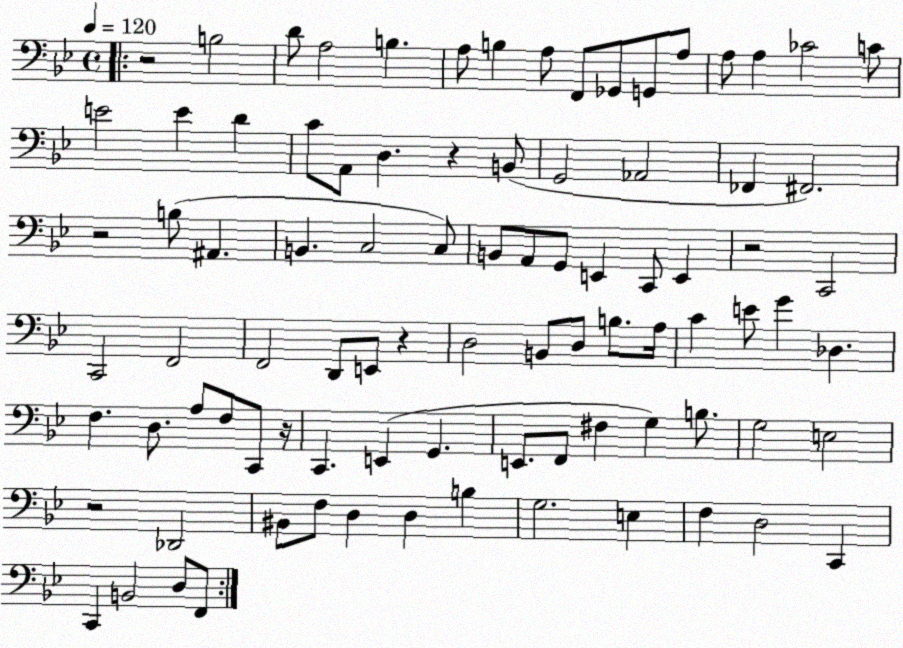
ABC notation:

X:1
T:
M:C
L:1/8
Q:1/4=120
K:Bb clef=bass
|: z4 =B,4 | D A,4 =B,3 | A, =B,2 A, F,, _G,, =G,, A, | A, A,2 _C4 =C |
=E4 =E2 D2 | C A,, D,3 z2 (=B,, | G,,4 _A,,4 | _F,,2 ^F,,6) |
z4 (=B, ^A,,3 | =B,,3 C,4 C,) | =B,, A,, G,, =E,,2 C,, =E,,2 | z4 C,,4 |
C,,4 F,,4 | F,,4 D,, =E,, z2 | D,4 =B,, D, =B,3/2 A,/2 | C2 =E G2 _D,3 |
F,3 D,3/2 A, F, C,, z/2 | C,,3 (=E,,2 G,,3 | =E,,3/2 F,, ^F,2 G,2) =B,3/2 | G,4 =E,4 |
z4 _D,,4 | ^B,, F, D,2 D,2 =B,2 | G,6 =E,2 | F,2 D,4 C,,2 |
C,,2 =B,,4 D, F,, :|